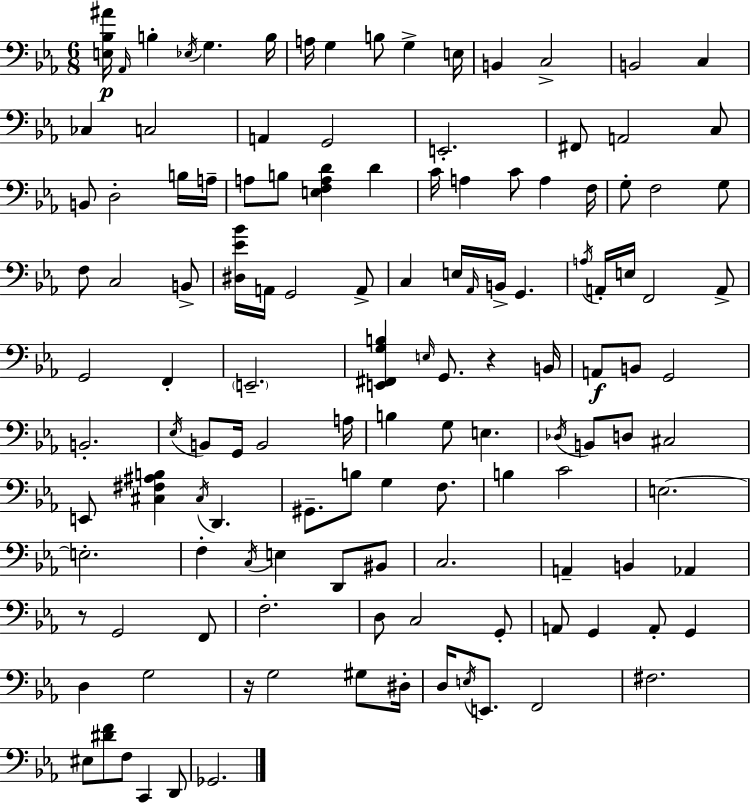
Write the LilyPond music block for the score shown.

{
  \clef bass
  \numericTimeSignature
  \time 6/8
  \key c \minor
  <e bes ais'>16\p \grace { aes,16 } b4-. \acciaccatura { ees16 } g4. b16 | a16 g4 b8 g4-> e16 | b,4 c2-> | b,2 c4 | \break ces4 c2 | a,4 g,2 | e,2.-. | fis,8 a,2 c8 | \break b,8 d2-. b16 a16-- | a8 b8 <e f a d'>4 d'4 | c'16 a4 c'8 a4 f16 | g8-. f2 g8 | \break f8 c2 b,8-> | <dis ees' bes'>16 a,16 g,2 a,8-> | c4 e16 \grace { aes,16 } b,16-> g,4. | \acciaccatura { a16 } a,16-. e16 f,2 a,8-> | \break g,2 f,4-. | \parenthesize e,2.-- | <e, fis, g b>4 \grace { e16 } g,8. r4 b,16 | a,8\f b,8 g,2 | \break b,2.-. | \acciaccatura { ees16 } b,8 g,16 b,2 a16 | b4 g8 e4. | \acciaccatura { des16 } b,8 d8 cis2 | \break e,8 <cis fis ais b>4 \acciaccatura { cis16 } d,4. | gis,8.-- b8 g4 f8. | b4 c'2 | e2.~ | \break e2.-. | f4-. \acciaccatura { c16 } e4 d,8 bis,8 | c2. | a,4-- b,4 aes,4 | \break r8 g,2 f,8 | f2.-. | d8 c2 g,8-. | a,8 g,4 a,8-. g,4 | \break d4 g2 | r16 g2 gis8 dis16-. | d16 \acciaccatura { e16 } e,8. f,2 | fis2. | \break eis8 <dis' f'>8 f8 c,4 d,8 | ges,2. | \bar "|."
}